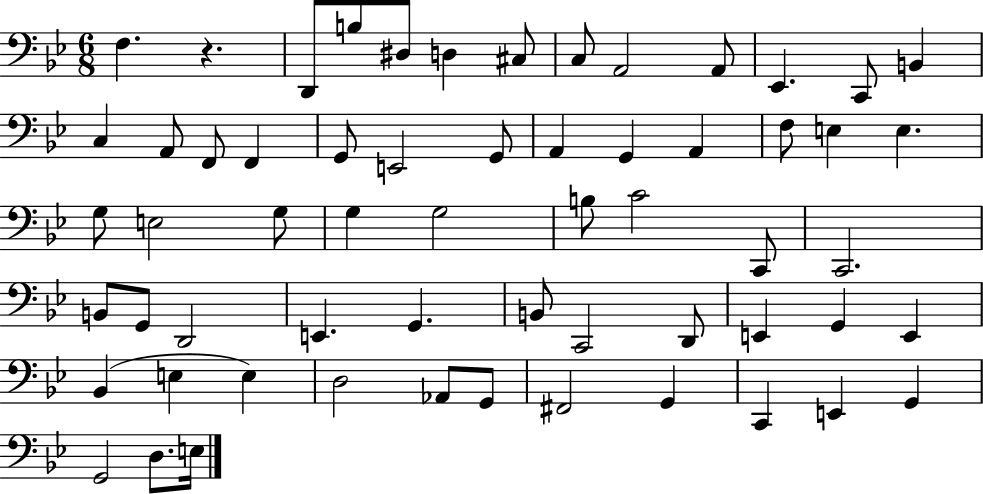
{
  \clef bass
  \numericTimeSignature
  \time 6/8
  \key bes \major
  f4. r4. | d,8 b8 dis8 d4 cis8 | c8 a,2 a,8 | ees,4. c,8 b,4 | \break c4 a,8 f,8 f,4 | g,8 e,2 g,8 | a,4 g,4 a,4 | f8 e4 e4. | \break g8 e2 g8 | g4 g2 | b8 c'2 c,8 | c,2. | \break b,8 g,8 d,2 | e,4. g,4. | b,8 c,2 d,8 | e,4 g,4 e,4 | \break bes,4( e4 e4) | d2 aes,8 g,8 | fis,2 g,4 | c,4 e,4 g,4 | \break g,2 d8. e16 | \bar "|."
}